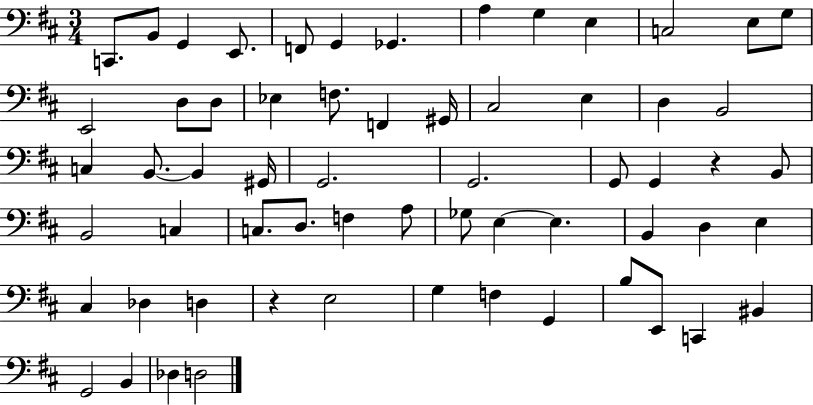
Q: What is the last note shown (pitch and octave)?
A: D3